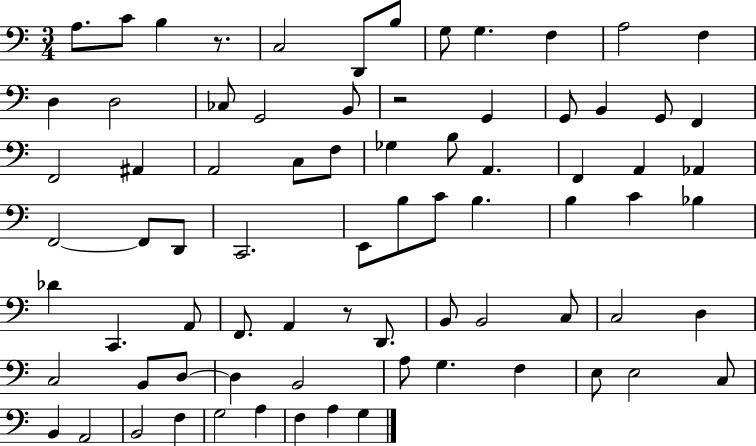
A3/e. C4/e B3/q R/e. C3/h D2/e B3/e G3/e G3/q. F3/q A3/h F3/q D3/q D3/h Cb3/e G2/h B2/e R/h G2/q G2/e B2/q G2/e F2/q F2/h A#2/q A2/h C3/e F3/e Gb3/q B3/e A2/q. F2/q A2/q Ab2/q F2/h F2/e D2/e C2/h. E2/e B3/e C4/e B3/q. B3/q C4/q Bb3/q Db4/q C2/q. A2/e F2/e. A2/q R/e D2/e. B2/e B2/h C3/e C3/h D3/q C3/h B2/e D3/e D3/q B2/h A3/e G3/q. F3/q E3/e E3/h C3/e B2/q A2/h B2/h F3/q G3/h A3/q F3/q A3/q G3/q